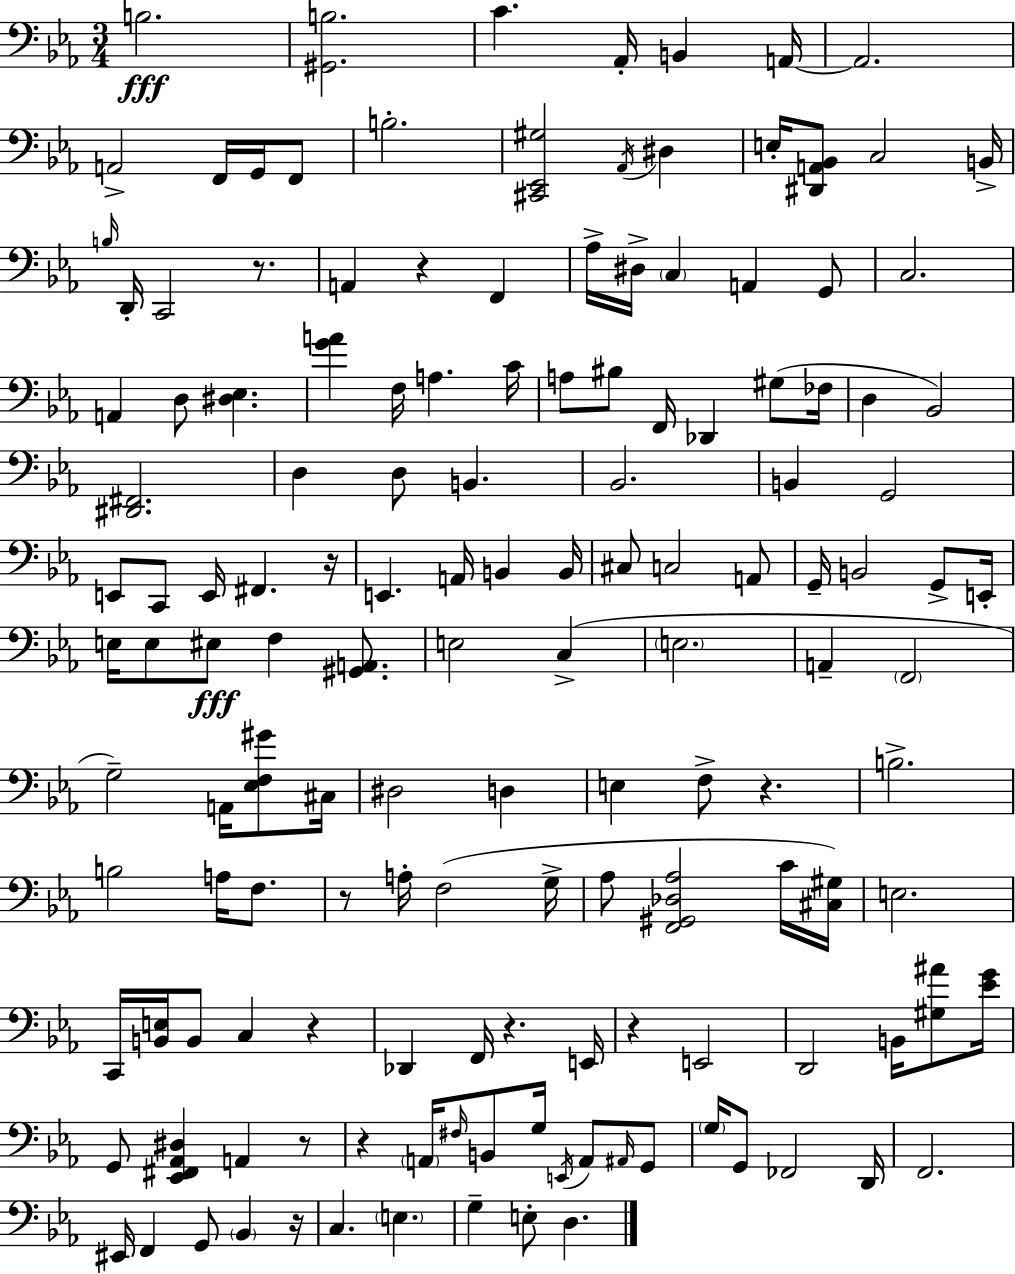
{
  \clef bass
  \numericTimeSignature
  \time 3/4
  \key c \minor
  b2.\fff | <gis, b>2. | c'4. aes,16-. b,4 a,16~ | a,2. | \break a,2-> f,16 g,16 f,8 | b2.-. | <cis, ees, gis>2 \acciaccatura { aes,16 } dis4 | e16-. <dis, a, bes,>8 c2 b,16-> | \break \grace { b16 } d,16-. c,2 r8. | a,4 r4 f,4 | aes16-> dis16-> \parenthesize c4 a,4 g,8 | c2. | \break a,4 d8 <dis ees>4. | <g' a'>4 f16 a4. c'16 | a8 bis8 f,16 des,4 gis8( fes16 | d4 bes,2) | \break <dis, fis,>2. | d4 d8 b,4. | bes,2. | b,4 g,2 | \break e,8 c,8 e,16 fis,4. r16 | e,4. a,16 b,4 b,16 | cis8 c2 a,8 | g,16-- b,2 g,8-> e,16-. | \break e16 e8 eis8\fff f4 <gis, a,>8. | e2 c4->( | \parenthesize e2. | a,4-- \parenthesize f,2 | \break g2--) a,16 <ees f gis'>8 cis16 | dis2 d4 | e4 f8-> r4. | b2.-> | \break b2 a16 f8. | r8 a16-. f2( g16-> | aes8 <f, gis, des aes>2 c'16 <cis gis>16) | e2. | \break c,16 <b, e>16 b,8 c4 r4 | des,4 f,16 r4. e,16 | r4 e,2 | d,2 b,16 <gis ais'>8 <ees' g'>16 | \break g,8 <ees, fis, aes, dis>4 a,4 r8 | r4 \parenthesize a,16 \grace { fis16 } b,8 g16 \acciaccatura { e,16 } a,8 \grace { ais,16 } g,8 | \parenthesize g16 g,8 fes,2 d,16 | f,2. | \break eis,16 f,4 g,8 \parenthesize bes,4 r16 | c4. \parenthesize e4. | g4-- e8-. d4. | \bar "|."
}